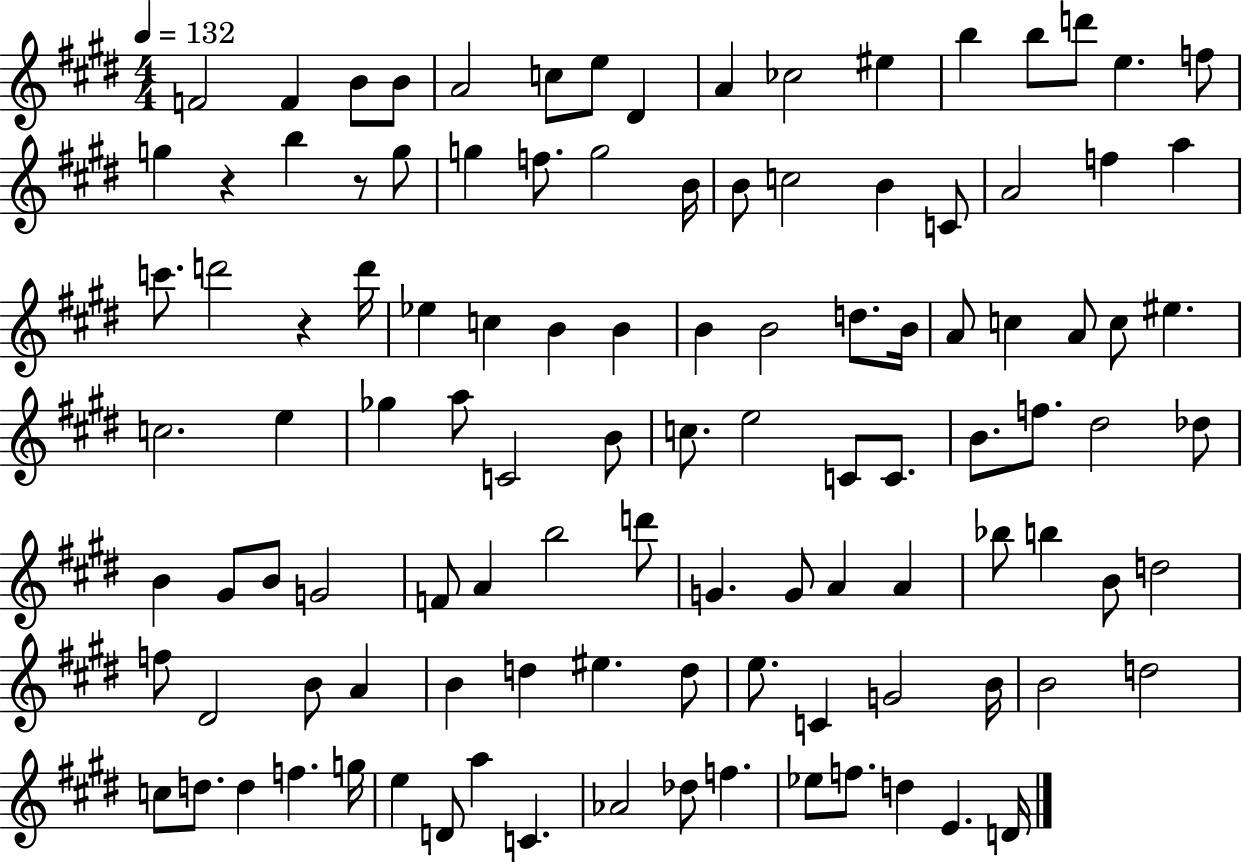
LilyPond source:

{
  \clef treble
  \numericTimeSignature
  \time 4/4
  \key e \major
  \tempo 4 = 132
  f'2 f'4 b'8 b'8 | a'2 c''8 e''8 dis'4 | a'4 ces''2 eis''4 | b''4 b''8 d'''8 e''4. f''8 | \break g''4 r4 b''4 r8 g''8 | g''4 f''8. g''2 b'16 | b'8 c''2 b'4 c'8 | a'2 f''4 a''4 | \break c'''8. d'''2 r4 d'''16 | ees''4 c''4 b'4 b'4 | b'4 b'2 d''8. b'16 | a'8 c''4 a'8 c''8 eis''4. | \break c''2. e''4 | ges''4 a''8 c'2 b'8 | c''8. e''2 c'8 c'8. | b'8. f''8. dis''2 des''8 | \break b'4 gis'8 b'8 g'2 | f'8 a'4 b''2 d'''8 | g'4. g'8 a'4 a'4 | bes''8 b''4 b'8 d''2 | \break f''8 dis'2 b'8 a'4 | b'4 d''4 eis''4. d''8 | e''8. c'4 g'2 b'16 | b'2 d''2 | \break c''8 d''8. d''4 f''4. g''16 | e''4 d'8 a''4 c'4. | aes'2 des''8 f''4. | ees''8 f''8. d''4 e'4. d'16 | \break \bar "|."
}